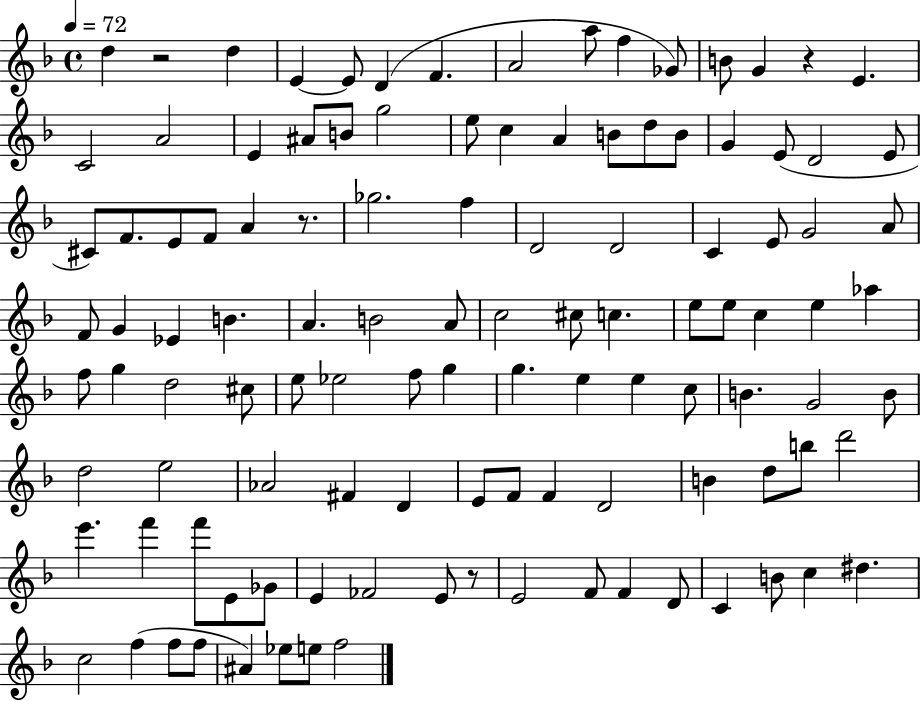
{
  \clef treble
  \time 4/4
  \defaultTimeSignature
  \key f \major
  \tempo 4 = 72
  d''4 r2 d''4 | e'4~ e'8 d'4( f'4. | a'2 a''8 f''4 ges'8) | b'8 g'4 r4 e'4. | \break c'2 a'2 | e'4 ais'8 b'8 g''2 | e''8 c''4 a'4 b'8 d''8 b'8 | g'4 e'8( d'2 e'8 | \break cis'8) f'8. e'8 f'8 a'4 r8. | ges''2. f''4 | d'2 d'2 | c'4 e'8 g'2 a'8 | \break f'8 g'4 ees'4 b'4. | a'4. b'2 a'8 | c''2 cis''8 c''4. | e''8 e''8 c''4 e''4 aes''4 | \break f''8 g''4 d''2 cis''8 | e''8 ees''2 f''8 g''4 | g''4. e''4 e''4 c''8 | b'4. g'2 b'8 | \break d''2 e''2 | aes'2 fis'4 d'4 | e'8 f'8 f'4 d'2 | b'4 d''8 b''8 d'''2 | \break e'''4. f'''4 f'''8 e'8 ges'8 | e'4 fes'2 e'8 r8 | e'2 f'8 f'4 d'8 | c'4 b'8 c''4 dis''4. | \break c''2 f''4( f''8 f''8 | ais'4) ees''8 e''8 f''2 | \bar "|."
}